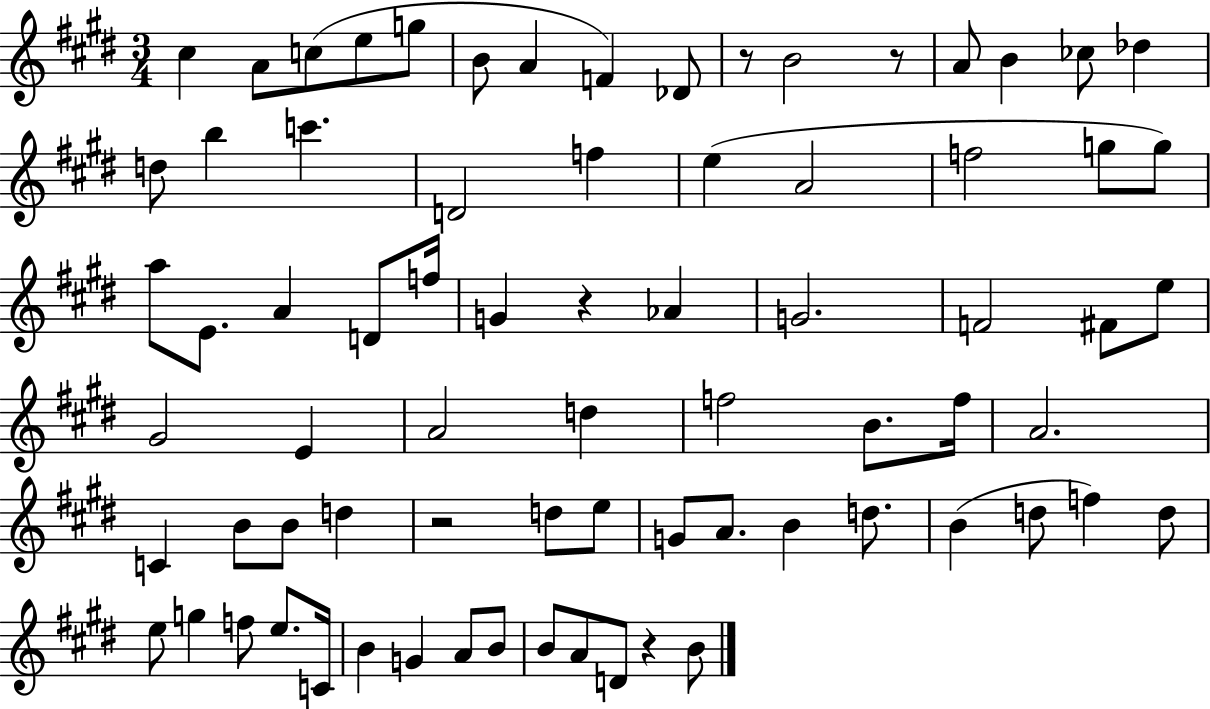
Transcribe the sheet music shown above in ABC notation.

X:1
T:
M:3/4
L:1/8
K:E
c2 A (=c e =g | B A2 =F2) _D | z B4 z | A B2 _c _d2 |
=d b2 =c'3 | =D4 =f2 | (e2 A4 | =f4 =g =g) |
a E3/2 A2 =D =f/2 | =G2 z2 _A2 | =G6 | =F4 ^F e |
G4 E2 | A4 =d2 | =f4 B3/2 =f/2 | A6 |
=C2 B B =d2 | z4 =d e | =G A3/2 B2 =d3/2 | (B2 =d =f2) =d |
e =g2 =f e3/2 =C/2 | B2 =G2 A B | B A =D z2 B |]